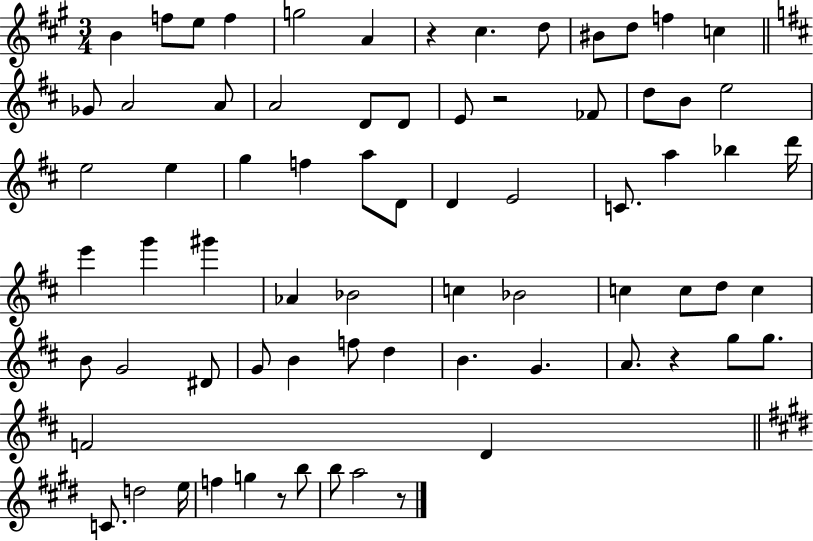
X:1
T:
M:3/4
L:1/8
K:A
B2 =f e =f2 | =g4 A2 | z2 c3 d | ^B d =f2 =c2 ||
K:D
_G A4 A | A4 D D | E z4 _F | d B e4 |
e4 e2 | g2 =f2 a D | D2 E4 | =C3/2 a2 _b2 d'/2 |
e'2 g'2 ^g'2 | _A2 _B4 | =c2 _B4 | =c2 =c d =c2 |
B G4 ^D | G B2 =f d2 | B3 G3 | A3/2 z2 g g3/2 |
=F4 D2 ||
K:E
=C3/2 =d4 e/2 | =f2 =g2 z b | b a4 z |]